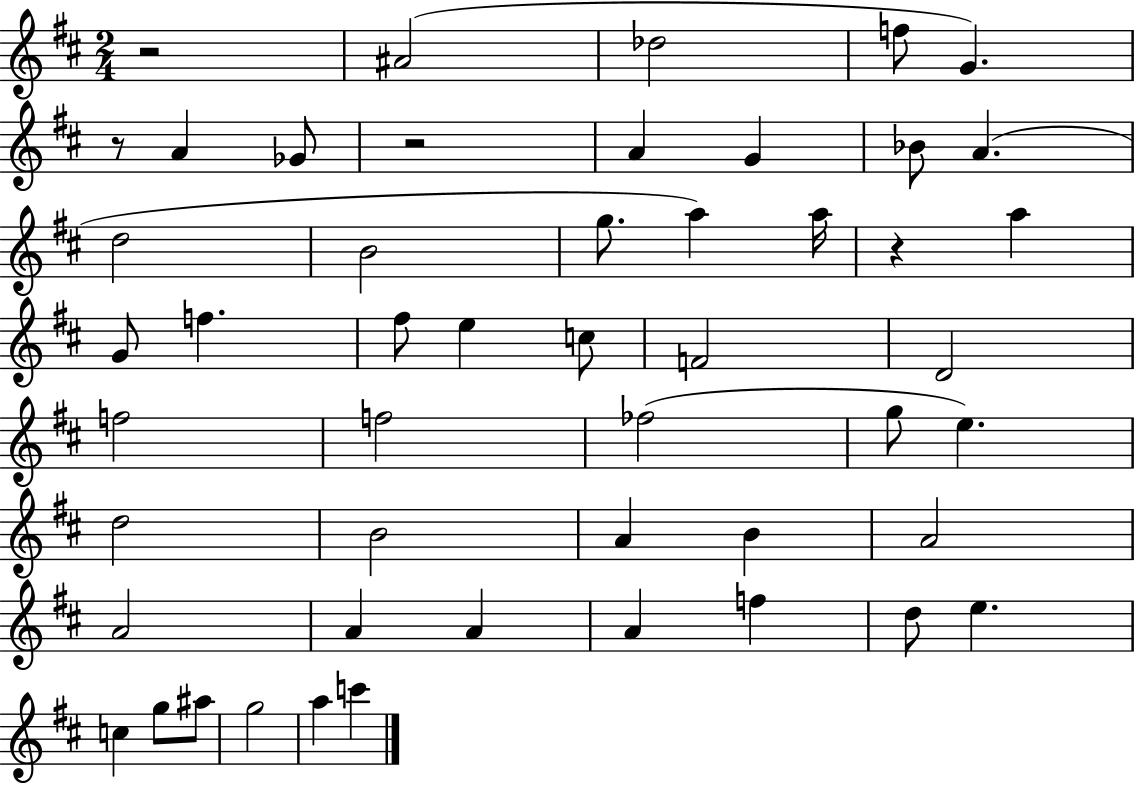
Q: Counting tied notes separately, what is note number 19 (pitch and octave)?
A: F#5